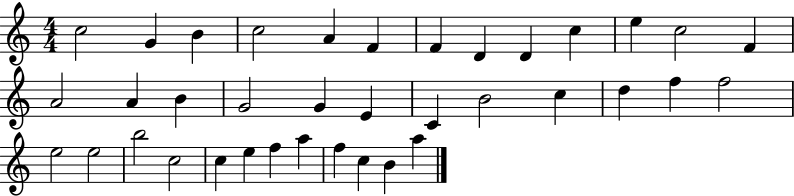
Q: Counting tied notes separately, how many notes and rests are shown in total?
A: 37